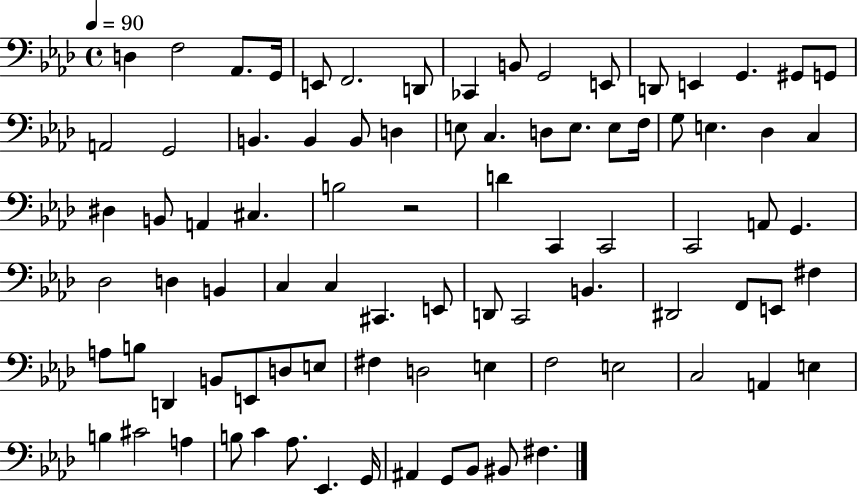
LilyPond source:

{
  \clef bass
  \time 4/4
  \defaultTimeSignature
  \key aes \major
  \tempo 4 = 90
  d4 f2 aes,8. g,16 | e,8 f,2. d,8 | ces,4 b,8 g,2 e,8 | d,8 e,4 g,4. gis,8 g,8 | \break a,2 g,2 | b,4. b,4 b,8 d4 | e8 c4. d8 e8. e8 f16 | g8 e4. des4 c4 | \break dis4 b,8 a,4 cis4. | b2 r2 | d'4 c,4 c,2 | c,2 a,8 g,4. | \break des2 d4 b,4 | c4 c4 cis,4. e,8 | d,8 c,2 b,4. | dis,2 f,8 e,8 fis4 | \break a8 b8 d,4 b,8 e,8 d8 e8 | fis4 d2 e4 | f2 e2 | c2 a,4 e4 | \break b4 cis'2 a4 | b8 c'4 aes8. ees,4. g,16 | ais,4 g,8 bes,8 bis,8 fis4. | \bar "|."
}